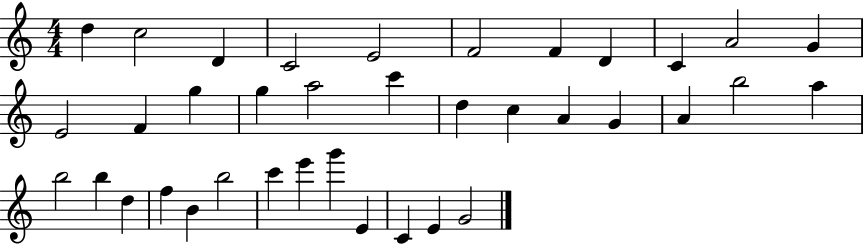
X:1
T:
M:4/4
L:1/8
K:C
d2 c4 D2 | C4 E4 | F4 F2 D2 | C2 A4 G2 |
E4 F2 g2 | g2 a4 c'2 | d2 c2 A2 G2 | A2 b4 a2 |
b4 b2 d2 | f2 B2 b4 | c'2 e'2 g'2 E2 | C2 E2 G4 |]